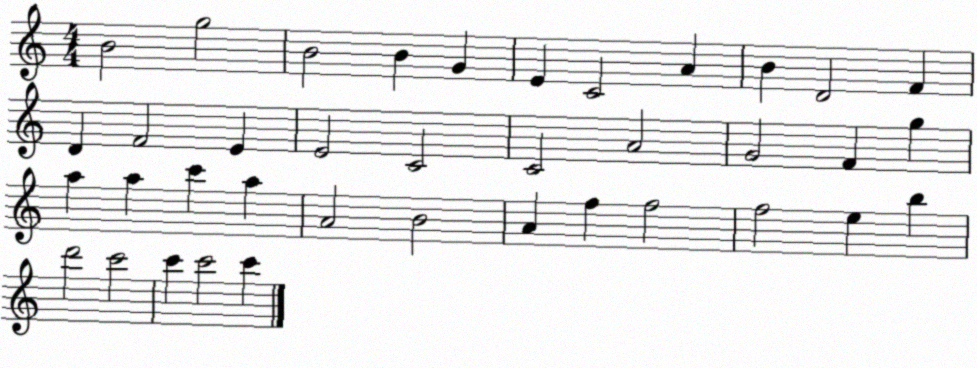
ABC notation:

X:1
T:
M:4/4
L:1/8
K:C
B4 g4 | B4 B2 G2 | E2 C4 A2 | B2 D4 F2 |
D2 F4 E2 | E4 C4 | C4 A4 | G4 F2 g2 |
a2 a2 c'2 a2 | A4 B4 | A2 f2 f4 | f4 e2 b2 |
d'4 c'4 | c'2 c'4 c'2 |]